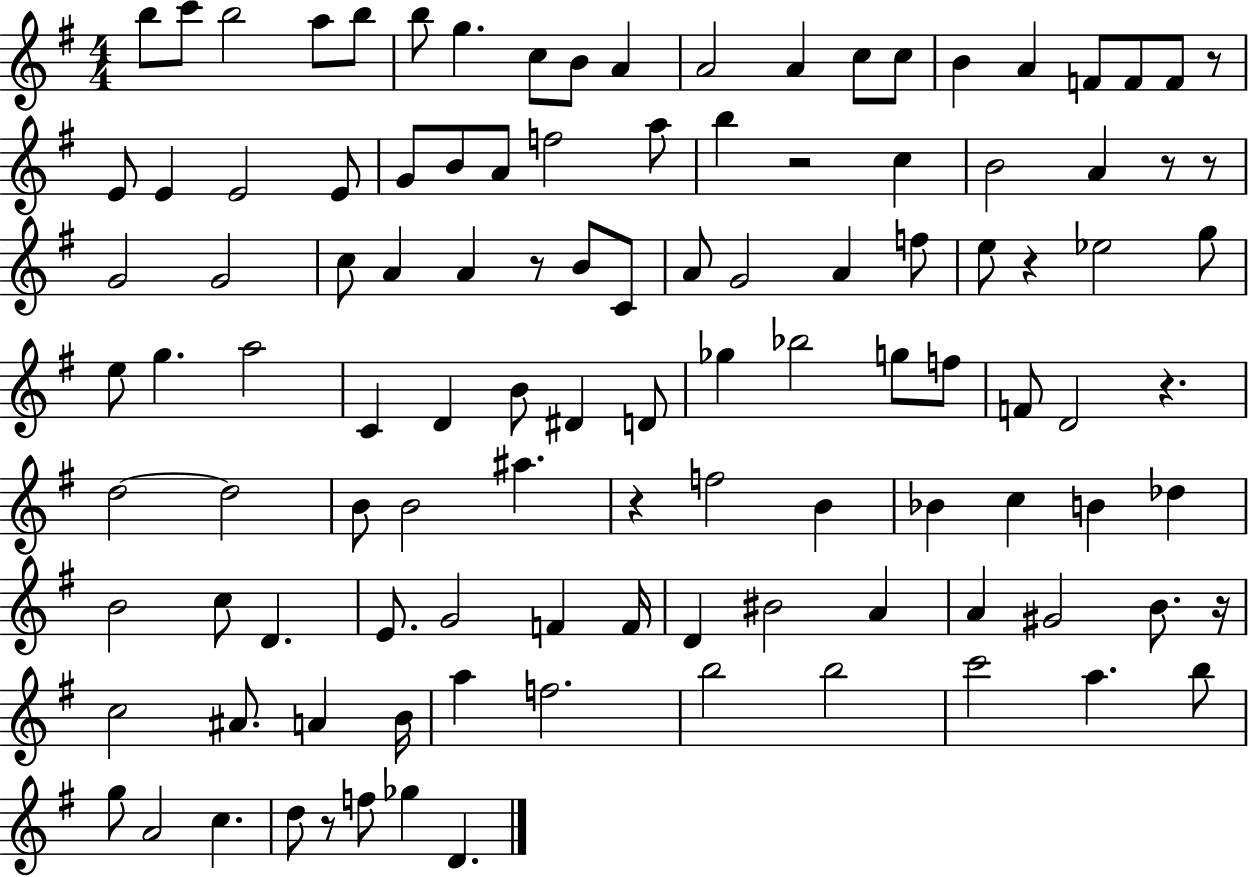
{
  \clef treble
  \numericTimeSignature
  \time 4/4
  \key g \major
  b''8 c'''8 b''2 a''8 b''8 | b''8 g''4. c''8 b'8 a'4 | a'2 a'4 c''8 c''8 | b'4 a'4 f'8 f'8 f'8 r8 | \break e'8 e'4 e'2 e'8 | g'8 b'8 a'8 f''2 a''8 | b''4 r2 c''4 | b'2 a'4 r8 r8 | \break g'2 g'2 | c''8 a'4 a'4 r8 b'8 c'8 | a'8 g'2 a'4 f''8 | e''8 r4 ees''2 g''8 | \break e''8 g''4. a''2 | c'4 d'4 b'8 dis'4 d'8 | ges''4 bes''2 g''8 f''8 | f'8 d'2 r4. | \break d''2~ d''2 | b'8 b'2 ais''4. | r4 f''2 b'4 | bes'4 c''4 b'4 des''4 | \break b'2 c''8 d'4. | e'8. g'2 f'4 f'16 | d'4 bis'2 a'4 | a'4 gis'2 b'8. r16 | \break c''2 ais'8. a'4 b'16 | a''4 f''2. | b''2 b''2 | c'''2 a''4. b''8 | \break g''8 a'2 c''4. | d''8 r8 f''8 ges''4 d'4. | \bar "|."
}